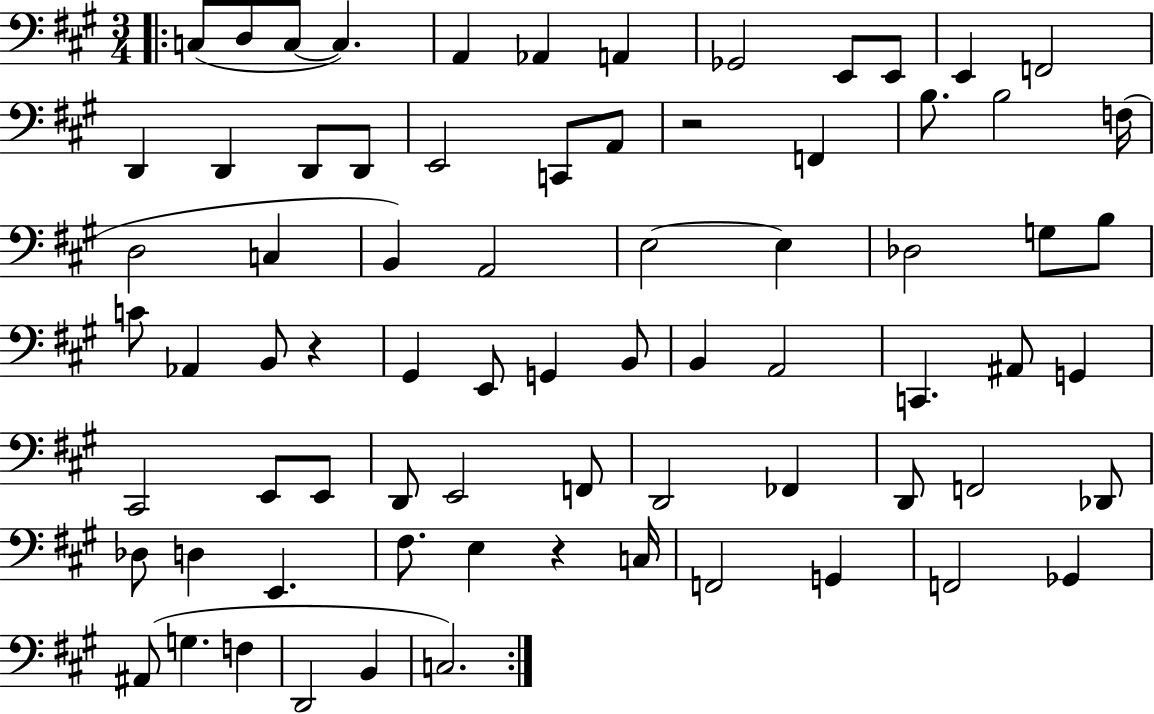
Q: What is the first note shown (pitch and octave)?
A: C3